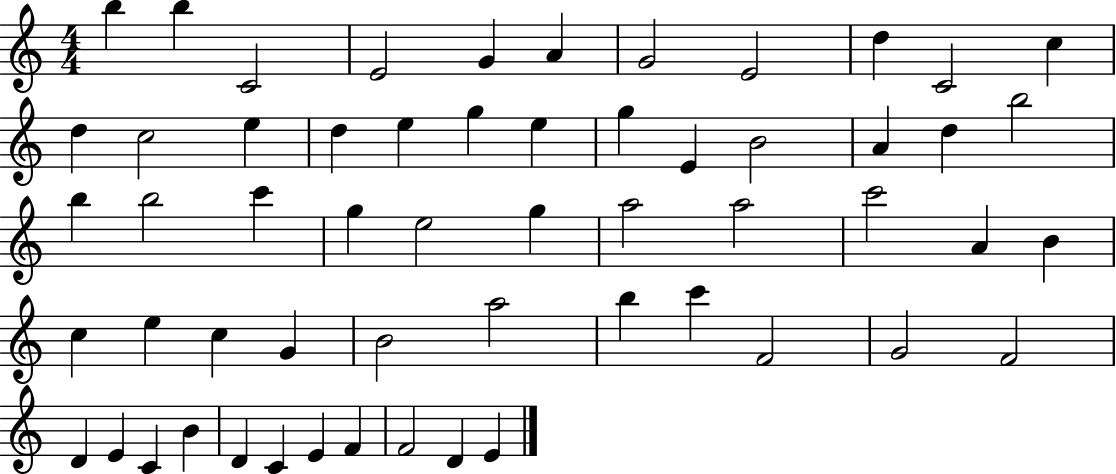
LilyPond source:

{
  \clef treble
  \numericTimeSignature
  \time 4/4
  \key c \major
  b''4 b''4 c'2 | e'2 g'4 a'4 | g'2 e'2 | d''4 c'2 c''4 | \break d''4 c''2 e''4 | d''4 e''4 g''4 e''4 | g''4 e'4 b'2 | a'4 d''4 b''2 | \break b''4 b''2 c'''4 | g''4 e''2 g''4 | a''2 a''2 | c'''2 a'4 b'4 | \break c''4 e''4 c''4 g'4 | b'2 a''2 | b''4 c'''4 f'2 | g'2 f'2 | \break d'4 e'4 c'4 b'4 | d'4 c'4 e'4 f'4 | f'2 d'4 e'4 | \bar "|."
}